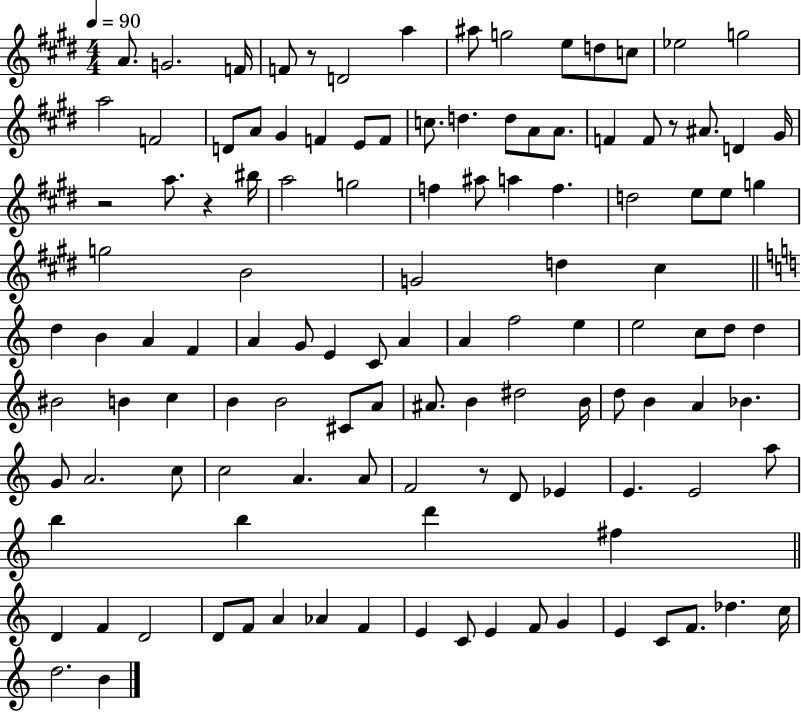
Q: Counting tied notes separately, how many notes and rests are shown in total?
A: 120